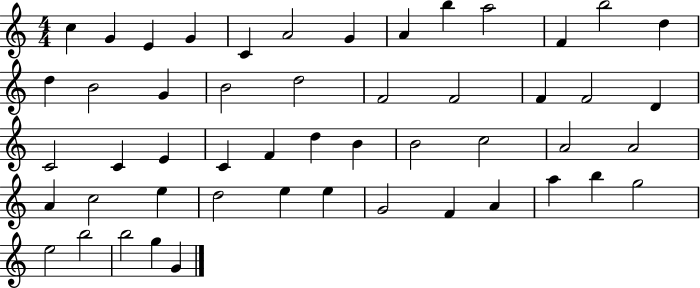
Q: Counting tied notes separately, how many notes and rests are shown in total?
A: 51